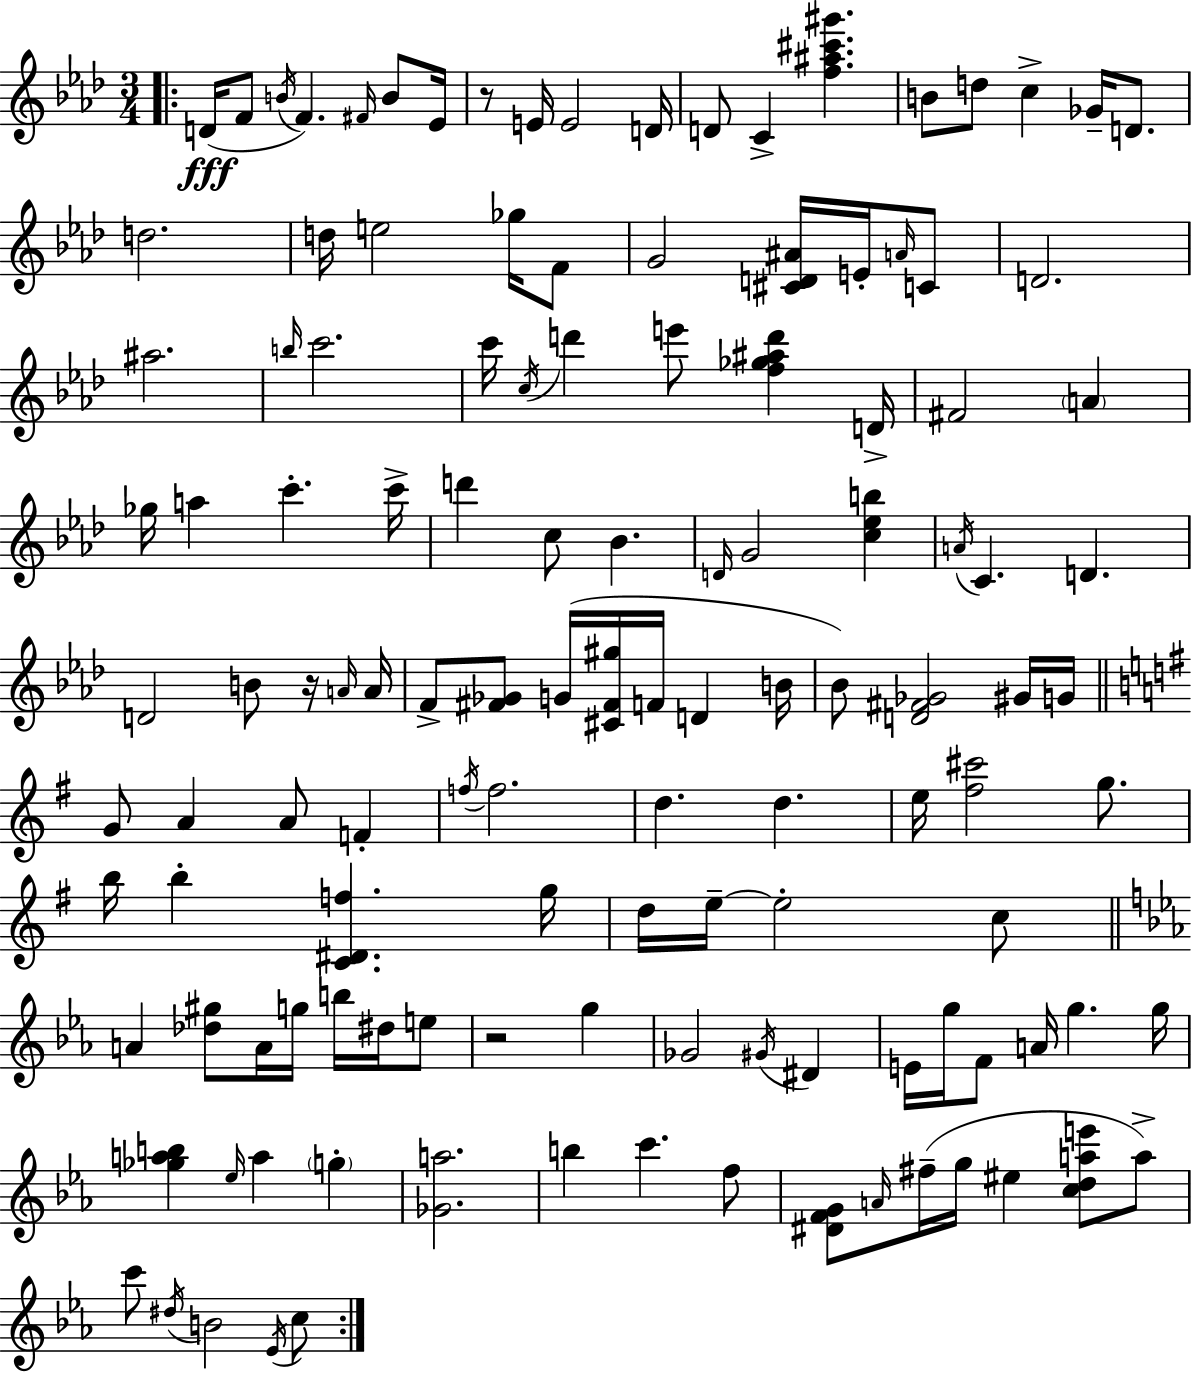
X:1
T:
M:3/4
L:1/8
K:Ab
|: (!fff!=D/2 F {/=B/2} F3) {^F/2} =B E/2 | z =E/2 =E4 =D/2 | =D !accent!C2 [f^a^c'^g']3 | =B =d !accent!c2 !tenuto!_G/2 =D3/2 |
=d6 | =d/2 =e4 _g/2 F | G4 [^C=D^A]/2 .=E/2 {=A/2} =C | =D6 |
^a6 | {=b/2} c'6 | c'/2 {/c/2} =d'2 =e' [f_g^a=d']2 !accent!=D/2 | ^F4 =A2 |
_g/2 =a2 .c'3 !accent!c'/2 | =d'2 c B3 | {=D/2} G4 [ce=b]2 | {/=A/2} C3 =D3 |
=D4 =B z/2 {=A/2} =A/2 | !accent!F [^F_G] (=G/2 [^C^F^g]/2 =F/2 =D2 =B/2 | B) [=D^F_G]4 ^G/2 =G/2 ||
K:G
G A2 A .=F2 | {/=f/2} =f6 | d3 d3 | e/2 [f^c']4 g3/2 |
b/2 .b2 [C^D=f]3 g/2 | d/2 !tenuto!e/2- .e4 c ||
K:Eb
=A2 [_d^g] =A/2 =g/2 =b/2 ^d/2 =e | z4 g2 | _G4 {/^G/2} ^D2 | =E/2 g/2 F =A/2 g3 g/2 |
[_g=a=b]2 {e/2} =a2 .=g2 | [_G=a]6 | =b2 c'3 f | [^DFG] {=A/2} (!tenuto!^f/2 g/2 ^e2 [c=d=a=e'] !accent!=a) |
c' {/^d/2} =B4 {/E/2} c :|